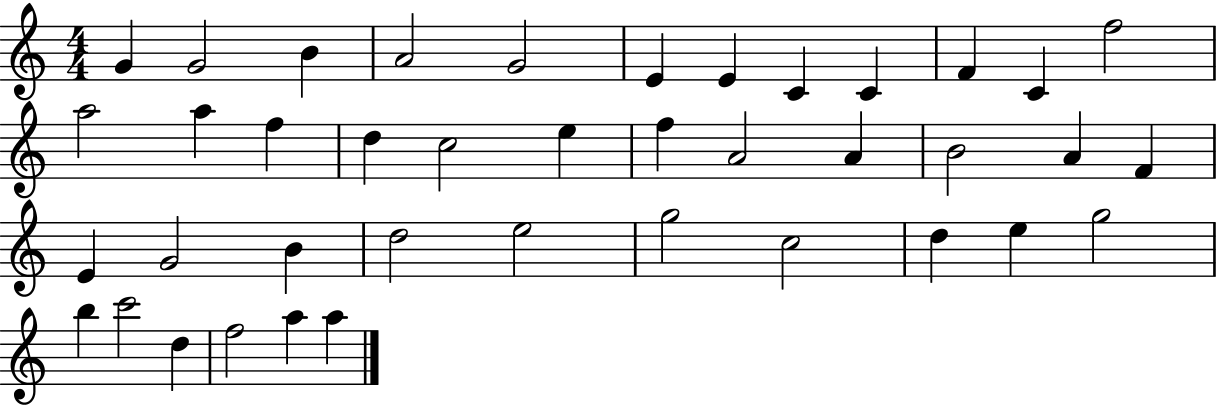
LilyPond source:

{
  \clef treble
  \numericTimeSignature
  \time 4/4
  \key c \major
  g'4 g'2 b'4 | a'2 g'2 | e'4 e'4 c'4 c'4 | f'4 c'4 f''2 | \break a''2 a''4 f''4 | d''4 c''2 e''4 | f''4 a'2 a'4 | b'2 a'4 f'4 | \break e'4 g'2 b'4 | d''2 e''2 | g''2 c''2 | d''4 e''4 g''2 | \break b''4 c'''2 d''4 | f''2 a''4 a''4 | \bar "|."
}